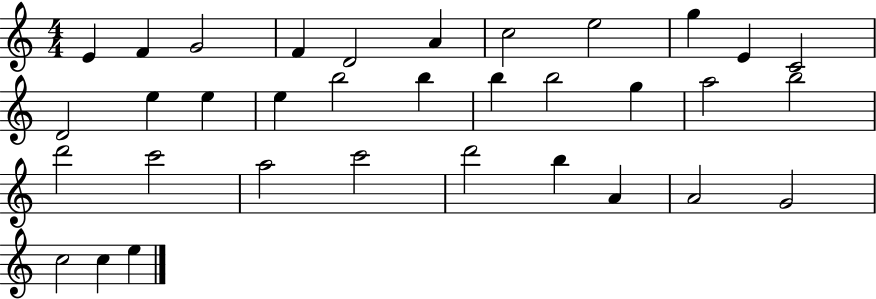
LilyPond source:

{
  \clef treble
  \numericTimeSignature
  \time 4/4
  \key c \major
  e'4 f'4 g'2 | f'4 d'2 a'4 | c''2 e''2 | g''4 e'4 c'2 | \break d'2 e''4 e''4 | e''4 b''2 b''4 | b''4 b''2 g''4 | a''2 b''2 | \break d'''2 c'''2 | a''2 c'''2 | d'''2 b''4 a'4 | a'2 g'2 | \break c''2 c''4 e''4 | \bar "|."
}